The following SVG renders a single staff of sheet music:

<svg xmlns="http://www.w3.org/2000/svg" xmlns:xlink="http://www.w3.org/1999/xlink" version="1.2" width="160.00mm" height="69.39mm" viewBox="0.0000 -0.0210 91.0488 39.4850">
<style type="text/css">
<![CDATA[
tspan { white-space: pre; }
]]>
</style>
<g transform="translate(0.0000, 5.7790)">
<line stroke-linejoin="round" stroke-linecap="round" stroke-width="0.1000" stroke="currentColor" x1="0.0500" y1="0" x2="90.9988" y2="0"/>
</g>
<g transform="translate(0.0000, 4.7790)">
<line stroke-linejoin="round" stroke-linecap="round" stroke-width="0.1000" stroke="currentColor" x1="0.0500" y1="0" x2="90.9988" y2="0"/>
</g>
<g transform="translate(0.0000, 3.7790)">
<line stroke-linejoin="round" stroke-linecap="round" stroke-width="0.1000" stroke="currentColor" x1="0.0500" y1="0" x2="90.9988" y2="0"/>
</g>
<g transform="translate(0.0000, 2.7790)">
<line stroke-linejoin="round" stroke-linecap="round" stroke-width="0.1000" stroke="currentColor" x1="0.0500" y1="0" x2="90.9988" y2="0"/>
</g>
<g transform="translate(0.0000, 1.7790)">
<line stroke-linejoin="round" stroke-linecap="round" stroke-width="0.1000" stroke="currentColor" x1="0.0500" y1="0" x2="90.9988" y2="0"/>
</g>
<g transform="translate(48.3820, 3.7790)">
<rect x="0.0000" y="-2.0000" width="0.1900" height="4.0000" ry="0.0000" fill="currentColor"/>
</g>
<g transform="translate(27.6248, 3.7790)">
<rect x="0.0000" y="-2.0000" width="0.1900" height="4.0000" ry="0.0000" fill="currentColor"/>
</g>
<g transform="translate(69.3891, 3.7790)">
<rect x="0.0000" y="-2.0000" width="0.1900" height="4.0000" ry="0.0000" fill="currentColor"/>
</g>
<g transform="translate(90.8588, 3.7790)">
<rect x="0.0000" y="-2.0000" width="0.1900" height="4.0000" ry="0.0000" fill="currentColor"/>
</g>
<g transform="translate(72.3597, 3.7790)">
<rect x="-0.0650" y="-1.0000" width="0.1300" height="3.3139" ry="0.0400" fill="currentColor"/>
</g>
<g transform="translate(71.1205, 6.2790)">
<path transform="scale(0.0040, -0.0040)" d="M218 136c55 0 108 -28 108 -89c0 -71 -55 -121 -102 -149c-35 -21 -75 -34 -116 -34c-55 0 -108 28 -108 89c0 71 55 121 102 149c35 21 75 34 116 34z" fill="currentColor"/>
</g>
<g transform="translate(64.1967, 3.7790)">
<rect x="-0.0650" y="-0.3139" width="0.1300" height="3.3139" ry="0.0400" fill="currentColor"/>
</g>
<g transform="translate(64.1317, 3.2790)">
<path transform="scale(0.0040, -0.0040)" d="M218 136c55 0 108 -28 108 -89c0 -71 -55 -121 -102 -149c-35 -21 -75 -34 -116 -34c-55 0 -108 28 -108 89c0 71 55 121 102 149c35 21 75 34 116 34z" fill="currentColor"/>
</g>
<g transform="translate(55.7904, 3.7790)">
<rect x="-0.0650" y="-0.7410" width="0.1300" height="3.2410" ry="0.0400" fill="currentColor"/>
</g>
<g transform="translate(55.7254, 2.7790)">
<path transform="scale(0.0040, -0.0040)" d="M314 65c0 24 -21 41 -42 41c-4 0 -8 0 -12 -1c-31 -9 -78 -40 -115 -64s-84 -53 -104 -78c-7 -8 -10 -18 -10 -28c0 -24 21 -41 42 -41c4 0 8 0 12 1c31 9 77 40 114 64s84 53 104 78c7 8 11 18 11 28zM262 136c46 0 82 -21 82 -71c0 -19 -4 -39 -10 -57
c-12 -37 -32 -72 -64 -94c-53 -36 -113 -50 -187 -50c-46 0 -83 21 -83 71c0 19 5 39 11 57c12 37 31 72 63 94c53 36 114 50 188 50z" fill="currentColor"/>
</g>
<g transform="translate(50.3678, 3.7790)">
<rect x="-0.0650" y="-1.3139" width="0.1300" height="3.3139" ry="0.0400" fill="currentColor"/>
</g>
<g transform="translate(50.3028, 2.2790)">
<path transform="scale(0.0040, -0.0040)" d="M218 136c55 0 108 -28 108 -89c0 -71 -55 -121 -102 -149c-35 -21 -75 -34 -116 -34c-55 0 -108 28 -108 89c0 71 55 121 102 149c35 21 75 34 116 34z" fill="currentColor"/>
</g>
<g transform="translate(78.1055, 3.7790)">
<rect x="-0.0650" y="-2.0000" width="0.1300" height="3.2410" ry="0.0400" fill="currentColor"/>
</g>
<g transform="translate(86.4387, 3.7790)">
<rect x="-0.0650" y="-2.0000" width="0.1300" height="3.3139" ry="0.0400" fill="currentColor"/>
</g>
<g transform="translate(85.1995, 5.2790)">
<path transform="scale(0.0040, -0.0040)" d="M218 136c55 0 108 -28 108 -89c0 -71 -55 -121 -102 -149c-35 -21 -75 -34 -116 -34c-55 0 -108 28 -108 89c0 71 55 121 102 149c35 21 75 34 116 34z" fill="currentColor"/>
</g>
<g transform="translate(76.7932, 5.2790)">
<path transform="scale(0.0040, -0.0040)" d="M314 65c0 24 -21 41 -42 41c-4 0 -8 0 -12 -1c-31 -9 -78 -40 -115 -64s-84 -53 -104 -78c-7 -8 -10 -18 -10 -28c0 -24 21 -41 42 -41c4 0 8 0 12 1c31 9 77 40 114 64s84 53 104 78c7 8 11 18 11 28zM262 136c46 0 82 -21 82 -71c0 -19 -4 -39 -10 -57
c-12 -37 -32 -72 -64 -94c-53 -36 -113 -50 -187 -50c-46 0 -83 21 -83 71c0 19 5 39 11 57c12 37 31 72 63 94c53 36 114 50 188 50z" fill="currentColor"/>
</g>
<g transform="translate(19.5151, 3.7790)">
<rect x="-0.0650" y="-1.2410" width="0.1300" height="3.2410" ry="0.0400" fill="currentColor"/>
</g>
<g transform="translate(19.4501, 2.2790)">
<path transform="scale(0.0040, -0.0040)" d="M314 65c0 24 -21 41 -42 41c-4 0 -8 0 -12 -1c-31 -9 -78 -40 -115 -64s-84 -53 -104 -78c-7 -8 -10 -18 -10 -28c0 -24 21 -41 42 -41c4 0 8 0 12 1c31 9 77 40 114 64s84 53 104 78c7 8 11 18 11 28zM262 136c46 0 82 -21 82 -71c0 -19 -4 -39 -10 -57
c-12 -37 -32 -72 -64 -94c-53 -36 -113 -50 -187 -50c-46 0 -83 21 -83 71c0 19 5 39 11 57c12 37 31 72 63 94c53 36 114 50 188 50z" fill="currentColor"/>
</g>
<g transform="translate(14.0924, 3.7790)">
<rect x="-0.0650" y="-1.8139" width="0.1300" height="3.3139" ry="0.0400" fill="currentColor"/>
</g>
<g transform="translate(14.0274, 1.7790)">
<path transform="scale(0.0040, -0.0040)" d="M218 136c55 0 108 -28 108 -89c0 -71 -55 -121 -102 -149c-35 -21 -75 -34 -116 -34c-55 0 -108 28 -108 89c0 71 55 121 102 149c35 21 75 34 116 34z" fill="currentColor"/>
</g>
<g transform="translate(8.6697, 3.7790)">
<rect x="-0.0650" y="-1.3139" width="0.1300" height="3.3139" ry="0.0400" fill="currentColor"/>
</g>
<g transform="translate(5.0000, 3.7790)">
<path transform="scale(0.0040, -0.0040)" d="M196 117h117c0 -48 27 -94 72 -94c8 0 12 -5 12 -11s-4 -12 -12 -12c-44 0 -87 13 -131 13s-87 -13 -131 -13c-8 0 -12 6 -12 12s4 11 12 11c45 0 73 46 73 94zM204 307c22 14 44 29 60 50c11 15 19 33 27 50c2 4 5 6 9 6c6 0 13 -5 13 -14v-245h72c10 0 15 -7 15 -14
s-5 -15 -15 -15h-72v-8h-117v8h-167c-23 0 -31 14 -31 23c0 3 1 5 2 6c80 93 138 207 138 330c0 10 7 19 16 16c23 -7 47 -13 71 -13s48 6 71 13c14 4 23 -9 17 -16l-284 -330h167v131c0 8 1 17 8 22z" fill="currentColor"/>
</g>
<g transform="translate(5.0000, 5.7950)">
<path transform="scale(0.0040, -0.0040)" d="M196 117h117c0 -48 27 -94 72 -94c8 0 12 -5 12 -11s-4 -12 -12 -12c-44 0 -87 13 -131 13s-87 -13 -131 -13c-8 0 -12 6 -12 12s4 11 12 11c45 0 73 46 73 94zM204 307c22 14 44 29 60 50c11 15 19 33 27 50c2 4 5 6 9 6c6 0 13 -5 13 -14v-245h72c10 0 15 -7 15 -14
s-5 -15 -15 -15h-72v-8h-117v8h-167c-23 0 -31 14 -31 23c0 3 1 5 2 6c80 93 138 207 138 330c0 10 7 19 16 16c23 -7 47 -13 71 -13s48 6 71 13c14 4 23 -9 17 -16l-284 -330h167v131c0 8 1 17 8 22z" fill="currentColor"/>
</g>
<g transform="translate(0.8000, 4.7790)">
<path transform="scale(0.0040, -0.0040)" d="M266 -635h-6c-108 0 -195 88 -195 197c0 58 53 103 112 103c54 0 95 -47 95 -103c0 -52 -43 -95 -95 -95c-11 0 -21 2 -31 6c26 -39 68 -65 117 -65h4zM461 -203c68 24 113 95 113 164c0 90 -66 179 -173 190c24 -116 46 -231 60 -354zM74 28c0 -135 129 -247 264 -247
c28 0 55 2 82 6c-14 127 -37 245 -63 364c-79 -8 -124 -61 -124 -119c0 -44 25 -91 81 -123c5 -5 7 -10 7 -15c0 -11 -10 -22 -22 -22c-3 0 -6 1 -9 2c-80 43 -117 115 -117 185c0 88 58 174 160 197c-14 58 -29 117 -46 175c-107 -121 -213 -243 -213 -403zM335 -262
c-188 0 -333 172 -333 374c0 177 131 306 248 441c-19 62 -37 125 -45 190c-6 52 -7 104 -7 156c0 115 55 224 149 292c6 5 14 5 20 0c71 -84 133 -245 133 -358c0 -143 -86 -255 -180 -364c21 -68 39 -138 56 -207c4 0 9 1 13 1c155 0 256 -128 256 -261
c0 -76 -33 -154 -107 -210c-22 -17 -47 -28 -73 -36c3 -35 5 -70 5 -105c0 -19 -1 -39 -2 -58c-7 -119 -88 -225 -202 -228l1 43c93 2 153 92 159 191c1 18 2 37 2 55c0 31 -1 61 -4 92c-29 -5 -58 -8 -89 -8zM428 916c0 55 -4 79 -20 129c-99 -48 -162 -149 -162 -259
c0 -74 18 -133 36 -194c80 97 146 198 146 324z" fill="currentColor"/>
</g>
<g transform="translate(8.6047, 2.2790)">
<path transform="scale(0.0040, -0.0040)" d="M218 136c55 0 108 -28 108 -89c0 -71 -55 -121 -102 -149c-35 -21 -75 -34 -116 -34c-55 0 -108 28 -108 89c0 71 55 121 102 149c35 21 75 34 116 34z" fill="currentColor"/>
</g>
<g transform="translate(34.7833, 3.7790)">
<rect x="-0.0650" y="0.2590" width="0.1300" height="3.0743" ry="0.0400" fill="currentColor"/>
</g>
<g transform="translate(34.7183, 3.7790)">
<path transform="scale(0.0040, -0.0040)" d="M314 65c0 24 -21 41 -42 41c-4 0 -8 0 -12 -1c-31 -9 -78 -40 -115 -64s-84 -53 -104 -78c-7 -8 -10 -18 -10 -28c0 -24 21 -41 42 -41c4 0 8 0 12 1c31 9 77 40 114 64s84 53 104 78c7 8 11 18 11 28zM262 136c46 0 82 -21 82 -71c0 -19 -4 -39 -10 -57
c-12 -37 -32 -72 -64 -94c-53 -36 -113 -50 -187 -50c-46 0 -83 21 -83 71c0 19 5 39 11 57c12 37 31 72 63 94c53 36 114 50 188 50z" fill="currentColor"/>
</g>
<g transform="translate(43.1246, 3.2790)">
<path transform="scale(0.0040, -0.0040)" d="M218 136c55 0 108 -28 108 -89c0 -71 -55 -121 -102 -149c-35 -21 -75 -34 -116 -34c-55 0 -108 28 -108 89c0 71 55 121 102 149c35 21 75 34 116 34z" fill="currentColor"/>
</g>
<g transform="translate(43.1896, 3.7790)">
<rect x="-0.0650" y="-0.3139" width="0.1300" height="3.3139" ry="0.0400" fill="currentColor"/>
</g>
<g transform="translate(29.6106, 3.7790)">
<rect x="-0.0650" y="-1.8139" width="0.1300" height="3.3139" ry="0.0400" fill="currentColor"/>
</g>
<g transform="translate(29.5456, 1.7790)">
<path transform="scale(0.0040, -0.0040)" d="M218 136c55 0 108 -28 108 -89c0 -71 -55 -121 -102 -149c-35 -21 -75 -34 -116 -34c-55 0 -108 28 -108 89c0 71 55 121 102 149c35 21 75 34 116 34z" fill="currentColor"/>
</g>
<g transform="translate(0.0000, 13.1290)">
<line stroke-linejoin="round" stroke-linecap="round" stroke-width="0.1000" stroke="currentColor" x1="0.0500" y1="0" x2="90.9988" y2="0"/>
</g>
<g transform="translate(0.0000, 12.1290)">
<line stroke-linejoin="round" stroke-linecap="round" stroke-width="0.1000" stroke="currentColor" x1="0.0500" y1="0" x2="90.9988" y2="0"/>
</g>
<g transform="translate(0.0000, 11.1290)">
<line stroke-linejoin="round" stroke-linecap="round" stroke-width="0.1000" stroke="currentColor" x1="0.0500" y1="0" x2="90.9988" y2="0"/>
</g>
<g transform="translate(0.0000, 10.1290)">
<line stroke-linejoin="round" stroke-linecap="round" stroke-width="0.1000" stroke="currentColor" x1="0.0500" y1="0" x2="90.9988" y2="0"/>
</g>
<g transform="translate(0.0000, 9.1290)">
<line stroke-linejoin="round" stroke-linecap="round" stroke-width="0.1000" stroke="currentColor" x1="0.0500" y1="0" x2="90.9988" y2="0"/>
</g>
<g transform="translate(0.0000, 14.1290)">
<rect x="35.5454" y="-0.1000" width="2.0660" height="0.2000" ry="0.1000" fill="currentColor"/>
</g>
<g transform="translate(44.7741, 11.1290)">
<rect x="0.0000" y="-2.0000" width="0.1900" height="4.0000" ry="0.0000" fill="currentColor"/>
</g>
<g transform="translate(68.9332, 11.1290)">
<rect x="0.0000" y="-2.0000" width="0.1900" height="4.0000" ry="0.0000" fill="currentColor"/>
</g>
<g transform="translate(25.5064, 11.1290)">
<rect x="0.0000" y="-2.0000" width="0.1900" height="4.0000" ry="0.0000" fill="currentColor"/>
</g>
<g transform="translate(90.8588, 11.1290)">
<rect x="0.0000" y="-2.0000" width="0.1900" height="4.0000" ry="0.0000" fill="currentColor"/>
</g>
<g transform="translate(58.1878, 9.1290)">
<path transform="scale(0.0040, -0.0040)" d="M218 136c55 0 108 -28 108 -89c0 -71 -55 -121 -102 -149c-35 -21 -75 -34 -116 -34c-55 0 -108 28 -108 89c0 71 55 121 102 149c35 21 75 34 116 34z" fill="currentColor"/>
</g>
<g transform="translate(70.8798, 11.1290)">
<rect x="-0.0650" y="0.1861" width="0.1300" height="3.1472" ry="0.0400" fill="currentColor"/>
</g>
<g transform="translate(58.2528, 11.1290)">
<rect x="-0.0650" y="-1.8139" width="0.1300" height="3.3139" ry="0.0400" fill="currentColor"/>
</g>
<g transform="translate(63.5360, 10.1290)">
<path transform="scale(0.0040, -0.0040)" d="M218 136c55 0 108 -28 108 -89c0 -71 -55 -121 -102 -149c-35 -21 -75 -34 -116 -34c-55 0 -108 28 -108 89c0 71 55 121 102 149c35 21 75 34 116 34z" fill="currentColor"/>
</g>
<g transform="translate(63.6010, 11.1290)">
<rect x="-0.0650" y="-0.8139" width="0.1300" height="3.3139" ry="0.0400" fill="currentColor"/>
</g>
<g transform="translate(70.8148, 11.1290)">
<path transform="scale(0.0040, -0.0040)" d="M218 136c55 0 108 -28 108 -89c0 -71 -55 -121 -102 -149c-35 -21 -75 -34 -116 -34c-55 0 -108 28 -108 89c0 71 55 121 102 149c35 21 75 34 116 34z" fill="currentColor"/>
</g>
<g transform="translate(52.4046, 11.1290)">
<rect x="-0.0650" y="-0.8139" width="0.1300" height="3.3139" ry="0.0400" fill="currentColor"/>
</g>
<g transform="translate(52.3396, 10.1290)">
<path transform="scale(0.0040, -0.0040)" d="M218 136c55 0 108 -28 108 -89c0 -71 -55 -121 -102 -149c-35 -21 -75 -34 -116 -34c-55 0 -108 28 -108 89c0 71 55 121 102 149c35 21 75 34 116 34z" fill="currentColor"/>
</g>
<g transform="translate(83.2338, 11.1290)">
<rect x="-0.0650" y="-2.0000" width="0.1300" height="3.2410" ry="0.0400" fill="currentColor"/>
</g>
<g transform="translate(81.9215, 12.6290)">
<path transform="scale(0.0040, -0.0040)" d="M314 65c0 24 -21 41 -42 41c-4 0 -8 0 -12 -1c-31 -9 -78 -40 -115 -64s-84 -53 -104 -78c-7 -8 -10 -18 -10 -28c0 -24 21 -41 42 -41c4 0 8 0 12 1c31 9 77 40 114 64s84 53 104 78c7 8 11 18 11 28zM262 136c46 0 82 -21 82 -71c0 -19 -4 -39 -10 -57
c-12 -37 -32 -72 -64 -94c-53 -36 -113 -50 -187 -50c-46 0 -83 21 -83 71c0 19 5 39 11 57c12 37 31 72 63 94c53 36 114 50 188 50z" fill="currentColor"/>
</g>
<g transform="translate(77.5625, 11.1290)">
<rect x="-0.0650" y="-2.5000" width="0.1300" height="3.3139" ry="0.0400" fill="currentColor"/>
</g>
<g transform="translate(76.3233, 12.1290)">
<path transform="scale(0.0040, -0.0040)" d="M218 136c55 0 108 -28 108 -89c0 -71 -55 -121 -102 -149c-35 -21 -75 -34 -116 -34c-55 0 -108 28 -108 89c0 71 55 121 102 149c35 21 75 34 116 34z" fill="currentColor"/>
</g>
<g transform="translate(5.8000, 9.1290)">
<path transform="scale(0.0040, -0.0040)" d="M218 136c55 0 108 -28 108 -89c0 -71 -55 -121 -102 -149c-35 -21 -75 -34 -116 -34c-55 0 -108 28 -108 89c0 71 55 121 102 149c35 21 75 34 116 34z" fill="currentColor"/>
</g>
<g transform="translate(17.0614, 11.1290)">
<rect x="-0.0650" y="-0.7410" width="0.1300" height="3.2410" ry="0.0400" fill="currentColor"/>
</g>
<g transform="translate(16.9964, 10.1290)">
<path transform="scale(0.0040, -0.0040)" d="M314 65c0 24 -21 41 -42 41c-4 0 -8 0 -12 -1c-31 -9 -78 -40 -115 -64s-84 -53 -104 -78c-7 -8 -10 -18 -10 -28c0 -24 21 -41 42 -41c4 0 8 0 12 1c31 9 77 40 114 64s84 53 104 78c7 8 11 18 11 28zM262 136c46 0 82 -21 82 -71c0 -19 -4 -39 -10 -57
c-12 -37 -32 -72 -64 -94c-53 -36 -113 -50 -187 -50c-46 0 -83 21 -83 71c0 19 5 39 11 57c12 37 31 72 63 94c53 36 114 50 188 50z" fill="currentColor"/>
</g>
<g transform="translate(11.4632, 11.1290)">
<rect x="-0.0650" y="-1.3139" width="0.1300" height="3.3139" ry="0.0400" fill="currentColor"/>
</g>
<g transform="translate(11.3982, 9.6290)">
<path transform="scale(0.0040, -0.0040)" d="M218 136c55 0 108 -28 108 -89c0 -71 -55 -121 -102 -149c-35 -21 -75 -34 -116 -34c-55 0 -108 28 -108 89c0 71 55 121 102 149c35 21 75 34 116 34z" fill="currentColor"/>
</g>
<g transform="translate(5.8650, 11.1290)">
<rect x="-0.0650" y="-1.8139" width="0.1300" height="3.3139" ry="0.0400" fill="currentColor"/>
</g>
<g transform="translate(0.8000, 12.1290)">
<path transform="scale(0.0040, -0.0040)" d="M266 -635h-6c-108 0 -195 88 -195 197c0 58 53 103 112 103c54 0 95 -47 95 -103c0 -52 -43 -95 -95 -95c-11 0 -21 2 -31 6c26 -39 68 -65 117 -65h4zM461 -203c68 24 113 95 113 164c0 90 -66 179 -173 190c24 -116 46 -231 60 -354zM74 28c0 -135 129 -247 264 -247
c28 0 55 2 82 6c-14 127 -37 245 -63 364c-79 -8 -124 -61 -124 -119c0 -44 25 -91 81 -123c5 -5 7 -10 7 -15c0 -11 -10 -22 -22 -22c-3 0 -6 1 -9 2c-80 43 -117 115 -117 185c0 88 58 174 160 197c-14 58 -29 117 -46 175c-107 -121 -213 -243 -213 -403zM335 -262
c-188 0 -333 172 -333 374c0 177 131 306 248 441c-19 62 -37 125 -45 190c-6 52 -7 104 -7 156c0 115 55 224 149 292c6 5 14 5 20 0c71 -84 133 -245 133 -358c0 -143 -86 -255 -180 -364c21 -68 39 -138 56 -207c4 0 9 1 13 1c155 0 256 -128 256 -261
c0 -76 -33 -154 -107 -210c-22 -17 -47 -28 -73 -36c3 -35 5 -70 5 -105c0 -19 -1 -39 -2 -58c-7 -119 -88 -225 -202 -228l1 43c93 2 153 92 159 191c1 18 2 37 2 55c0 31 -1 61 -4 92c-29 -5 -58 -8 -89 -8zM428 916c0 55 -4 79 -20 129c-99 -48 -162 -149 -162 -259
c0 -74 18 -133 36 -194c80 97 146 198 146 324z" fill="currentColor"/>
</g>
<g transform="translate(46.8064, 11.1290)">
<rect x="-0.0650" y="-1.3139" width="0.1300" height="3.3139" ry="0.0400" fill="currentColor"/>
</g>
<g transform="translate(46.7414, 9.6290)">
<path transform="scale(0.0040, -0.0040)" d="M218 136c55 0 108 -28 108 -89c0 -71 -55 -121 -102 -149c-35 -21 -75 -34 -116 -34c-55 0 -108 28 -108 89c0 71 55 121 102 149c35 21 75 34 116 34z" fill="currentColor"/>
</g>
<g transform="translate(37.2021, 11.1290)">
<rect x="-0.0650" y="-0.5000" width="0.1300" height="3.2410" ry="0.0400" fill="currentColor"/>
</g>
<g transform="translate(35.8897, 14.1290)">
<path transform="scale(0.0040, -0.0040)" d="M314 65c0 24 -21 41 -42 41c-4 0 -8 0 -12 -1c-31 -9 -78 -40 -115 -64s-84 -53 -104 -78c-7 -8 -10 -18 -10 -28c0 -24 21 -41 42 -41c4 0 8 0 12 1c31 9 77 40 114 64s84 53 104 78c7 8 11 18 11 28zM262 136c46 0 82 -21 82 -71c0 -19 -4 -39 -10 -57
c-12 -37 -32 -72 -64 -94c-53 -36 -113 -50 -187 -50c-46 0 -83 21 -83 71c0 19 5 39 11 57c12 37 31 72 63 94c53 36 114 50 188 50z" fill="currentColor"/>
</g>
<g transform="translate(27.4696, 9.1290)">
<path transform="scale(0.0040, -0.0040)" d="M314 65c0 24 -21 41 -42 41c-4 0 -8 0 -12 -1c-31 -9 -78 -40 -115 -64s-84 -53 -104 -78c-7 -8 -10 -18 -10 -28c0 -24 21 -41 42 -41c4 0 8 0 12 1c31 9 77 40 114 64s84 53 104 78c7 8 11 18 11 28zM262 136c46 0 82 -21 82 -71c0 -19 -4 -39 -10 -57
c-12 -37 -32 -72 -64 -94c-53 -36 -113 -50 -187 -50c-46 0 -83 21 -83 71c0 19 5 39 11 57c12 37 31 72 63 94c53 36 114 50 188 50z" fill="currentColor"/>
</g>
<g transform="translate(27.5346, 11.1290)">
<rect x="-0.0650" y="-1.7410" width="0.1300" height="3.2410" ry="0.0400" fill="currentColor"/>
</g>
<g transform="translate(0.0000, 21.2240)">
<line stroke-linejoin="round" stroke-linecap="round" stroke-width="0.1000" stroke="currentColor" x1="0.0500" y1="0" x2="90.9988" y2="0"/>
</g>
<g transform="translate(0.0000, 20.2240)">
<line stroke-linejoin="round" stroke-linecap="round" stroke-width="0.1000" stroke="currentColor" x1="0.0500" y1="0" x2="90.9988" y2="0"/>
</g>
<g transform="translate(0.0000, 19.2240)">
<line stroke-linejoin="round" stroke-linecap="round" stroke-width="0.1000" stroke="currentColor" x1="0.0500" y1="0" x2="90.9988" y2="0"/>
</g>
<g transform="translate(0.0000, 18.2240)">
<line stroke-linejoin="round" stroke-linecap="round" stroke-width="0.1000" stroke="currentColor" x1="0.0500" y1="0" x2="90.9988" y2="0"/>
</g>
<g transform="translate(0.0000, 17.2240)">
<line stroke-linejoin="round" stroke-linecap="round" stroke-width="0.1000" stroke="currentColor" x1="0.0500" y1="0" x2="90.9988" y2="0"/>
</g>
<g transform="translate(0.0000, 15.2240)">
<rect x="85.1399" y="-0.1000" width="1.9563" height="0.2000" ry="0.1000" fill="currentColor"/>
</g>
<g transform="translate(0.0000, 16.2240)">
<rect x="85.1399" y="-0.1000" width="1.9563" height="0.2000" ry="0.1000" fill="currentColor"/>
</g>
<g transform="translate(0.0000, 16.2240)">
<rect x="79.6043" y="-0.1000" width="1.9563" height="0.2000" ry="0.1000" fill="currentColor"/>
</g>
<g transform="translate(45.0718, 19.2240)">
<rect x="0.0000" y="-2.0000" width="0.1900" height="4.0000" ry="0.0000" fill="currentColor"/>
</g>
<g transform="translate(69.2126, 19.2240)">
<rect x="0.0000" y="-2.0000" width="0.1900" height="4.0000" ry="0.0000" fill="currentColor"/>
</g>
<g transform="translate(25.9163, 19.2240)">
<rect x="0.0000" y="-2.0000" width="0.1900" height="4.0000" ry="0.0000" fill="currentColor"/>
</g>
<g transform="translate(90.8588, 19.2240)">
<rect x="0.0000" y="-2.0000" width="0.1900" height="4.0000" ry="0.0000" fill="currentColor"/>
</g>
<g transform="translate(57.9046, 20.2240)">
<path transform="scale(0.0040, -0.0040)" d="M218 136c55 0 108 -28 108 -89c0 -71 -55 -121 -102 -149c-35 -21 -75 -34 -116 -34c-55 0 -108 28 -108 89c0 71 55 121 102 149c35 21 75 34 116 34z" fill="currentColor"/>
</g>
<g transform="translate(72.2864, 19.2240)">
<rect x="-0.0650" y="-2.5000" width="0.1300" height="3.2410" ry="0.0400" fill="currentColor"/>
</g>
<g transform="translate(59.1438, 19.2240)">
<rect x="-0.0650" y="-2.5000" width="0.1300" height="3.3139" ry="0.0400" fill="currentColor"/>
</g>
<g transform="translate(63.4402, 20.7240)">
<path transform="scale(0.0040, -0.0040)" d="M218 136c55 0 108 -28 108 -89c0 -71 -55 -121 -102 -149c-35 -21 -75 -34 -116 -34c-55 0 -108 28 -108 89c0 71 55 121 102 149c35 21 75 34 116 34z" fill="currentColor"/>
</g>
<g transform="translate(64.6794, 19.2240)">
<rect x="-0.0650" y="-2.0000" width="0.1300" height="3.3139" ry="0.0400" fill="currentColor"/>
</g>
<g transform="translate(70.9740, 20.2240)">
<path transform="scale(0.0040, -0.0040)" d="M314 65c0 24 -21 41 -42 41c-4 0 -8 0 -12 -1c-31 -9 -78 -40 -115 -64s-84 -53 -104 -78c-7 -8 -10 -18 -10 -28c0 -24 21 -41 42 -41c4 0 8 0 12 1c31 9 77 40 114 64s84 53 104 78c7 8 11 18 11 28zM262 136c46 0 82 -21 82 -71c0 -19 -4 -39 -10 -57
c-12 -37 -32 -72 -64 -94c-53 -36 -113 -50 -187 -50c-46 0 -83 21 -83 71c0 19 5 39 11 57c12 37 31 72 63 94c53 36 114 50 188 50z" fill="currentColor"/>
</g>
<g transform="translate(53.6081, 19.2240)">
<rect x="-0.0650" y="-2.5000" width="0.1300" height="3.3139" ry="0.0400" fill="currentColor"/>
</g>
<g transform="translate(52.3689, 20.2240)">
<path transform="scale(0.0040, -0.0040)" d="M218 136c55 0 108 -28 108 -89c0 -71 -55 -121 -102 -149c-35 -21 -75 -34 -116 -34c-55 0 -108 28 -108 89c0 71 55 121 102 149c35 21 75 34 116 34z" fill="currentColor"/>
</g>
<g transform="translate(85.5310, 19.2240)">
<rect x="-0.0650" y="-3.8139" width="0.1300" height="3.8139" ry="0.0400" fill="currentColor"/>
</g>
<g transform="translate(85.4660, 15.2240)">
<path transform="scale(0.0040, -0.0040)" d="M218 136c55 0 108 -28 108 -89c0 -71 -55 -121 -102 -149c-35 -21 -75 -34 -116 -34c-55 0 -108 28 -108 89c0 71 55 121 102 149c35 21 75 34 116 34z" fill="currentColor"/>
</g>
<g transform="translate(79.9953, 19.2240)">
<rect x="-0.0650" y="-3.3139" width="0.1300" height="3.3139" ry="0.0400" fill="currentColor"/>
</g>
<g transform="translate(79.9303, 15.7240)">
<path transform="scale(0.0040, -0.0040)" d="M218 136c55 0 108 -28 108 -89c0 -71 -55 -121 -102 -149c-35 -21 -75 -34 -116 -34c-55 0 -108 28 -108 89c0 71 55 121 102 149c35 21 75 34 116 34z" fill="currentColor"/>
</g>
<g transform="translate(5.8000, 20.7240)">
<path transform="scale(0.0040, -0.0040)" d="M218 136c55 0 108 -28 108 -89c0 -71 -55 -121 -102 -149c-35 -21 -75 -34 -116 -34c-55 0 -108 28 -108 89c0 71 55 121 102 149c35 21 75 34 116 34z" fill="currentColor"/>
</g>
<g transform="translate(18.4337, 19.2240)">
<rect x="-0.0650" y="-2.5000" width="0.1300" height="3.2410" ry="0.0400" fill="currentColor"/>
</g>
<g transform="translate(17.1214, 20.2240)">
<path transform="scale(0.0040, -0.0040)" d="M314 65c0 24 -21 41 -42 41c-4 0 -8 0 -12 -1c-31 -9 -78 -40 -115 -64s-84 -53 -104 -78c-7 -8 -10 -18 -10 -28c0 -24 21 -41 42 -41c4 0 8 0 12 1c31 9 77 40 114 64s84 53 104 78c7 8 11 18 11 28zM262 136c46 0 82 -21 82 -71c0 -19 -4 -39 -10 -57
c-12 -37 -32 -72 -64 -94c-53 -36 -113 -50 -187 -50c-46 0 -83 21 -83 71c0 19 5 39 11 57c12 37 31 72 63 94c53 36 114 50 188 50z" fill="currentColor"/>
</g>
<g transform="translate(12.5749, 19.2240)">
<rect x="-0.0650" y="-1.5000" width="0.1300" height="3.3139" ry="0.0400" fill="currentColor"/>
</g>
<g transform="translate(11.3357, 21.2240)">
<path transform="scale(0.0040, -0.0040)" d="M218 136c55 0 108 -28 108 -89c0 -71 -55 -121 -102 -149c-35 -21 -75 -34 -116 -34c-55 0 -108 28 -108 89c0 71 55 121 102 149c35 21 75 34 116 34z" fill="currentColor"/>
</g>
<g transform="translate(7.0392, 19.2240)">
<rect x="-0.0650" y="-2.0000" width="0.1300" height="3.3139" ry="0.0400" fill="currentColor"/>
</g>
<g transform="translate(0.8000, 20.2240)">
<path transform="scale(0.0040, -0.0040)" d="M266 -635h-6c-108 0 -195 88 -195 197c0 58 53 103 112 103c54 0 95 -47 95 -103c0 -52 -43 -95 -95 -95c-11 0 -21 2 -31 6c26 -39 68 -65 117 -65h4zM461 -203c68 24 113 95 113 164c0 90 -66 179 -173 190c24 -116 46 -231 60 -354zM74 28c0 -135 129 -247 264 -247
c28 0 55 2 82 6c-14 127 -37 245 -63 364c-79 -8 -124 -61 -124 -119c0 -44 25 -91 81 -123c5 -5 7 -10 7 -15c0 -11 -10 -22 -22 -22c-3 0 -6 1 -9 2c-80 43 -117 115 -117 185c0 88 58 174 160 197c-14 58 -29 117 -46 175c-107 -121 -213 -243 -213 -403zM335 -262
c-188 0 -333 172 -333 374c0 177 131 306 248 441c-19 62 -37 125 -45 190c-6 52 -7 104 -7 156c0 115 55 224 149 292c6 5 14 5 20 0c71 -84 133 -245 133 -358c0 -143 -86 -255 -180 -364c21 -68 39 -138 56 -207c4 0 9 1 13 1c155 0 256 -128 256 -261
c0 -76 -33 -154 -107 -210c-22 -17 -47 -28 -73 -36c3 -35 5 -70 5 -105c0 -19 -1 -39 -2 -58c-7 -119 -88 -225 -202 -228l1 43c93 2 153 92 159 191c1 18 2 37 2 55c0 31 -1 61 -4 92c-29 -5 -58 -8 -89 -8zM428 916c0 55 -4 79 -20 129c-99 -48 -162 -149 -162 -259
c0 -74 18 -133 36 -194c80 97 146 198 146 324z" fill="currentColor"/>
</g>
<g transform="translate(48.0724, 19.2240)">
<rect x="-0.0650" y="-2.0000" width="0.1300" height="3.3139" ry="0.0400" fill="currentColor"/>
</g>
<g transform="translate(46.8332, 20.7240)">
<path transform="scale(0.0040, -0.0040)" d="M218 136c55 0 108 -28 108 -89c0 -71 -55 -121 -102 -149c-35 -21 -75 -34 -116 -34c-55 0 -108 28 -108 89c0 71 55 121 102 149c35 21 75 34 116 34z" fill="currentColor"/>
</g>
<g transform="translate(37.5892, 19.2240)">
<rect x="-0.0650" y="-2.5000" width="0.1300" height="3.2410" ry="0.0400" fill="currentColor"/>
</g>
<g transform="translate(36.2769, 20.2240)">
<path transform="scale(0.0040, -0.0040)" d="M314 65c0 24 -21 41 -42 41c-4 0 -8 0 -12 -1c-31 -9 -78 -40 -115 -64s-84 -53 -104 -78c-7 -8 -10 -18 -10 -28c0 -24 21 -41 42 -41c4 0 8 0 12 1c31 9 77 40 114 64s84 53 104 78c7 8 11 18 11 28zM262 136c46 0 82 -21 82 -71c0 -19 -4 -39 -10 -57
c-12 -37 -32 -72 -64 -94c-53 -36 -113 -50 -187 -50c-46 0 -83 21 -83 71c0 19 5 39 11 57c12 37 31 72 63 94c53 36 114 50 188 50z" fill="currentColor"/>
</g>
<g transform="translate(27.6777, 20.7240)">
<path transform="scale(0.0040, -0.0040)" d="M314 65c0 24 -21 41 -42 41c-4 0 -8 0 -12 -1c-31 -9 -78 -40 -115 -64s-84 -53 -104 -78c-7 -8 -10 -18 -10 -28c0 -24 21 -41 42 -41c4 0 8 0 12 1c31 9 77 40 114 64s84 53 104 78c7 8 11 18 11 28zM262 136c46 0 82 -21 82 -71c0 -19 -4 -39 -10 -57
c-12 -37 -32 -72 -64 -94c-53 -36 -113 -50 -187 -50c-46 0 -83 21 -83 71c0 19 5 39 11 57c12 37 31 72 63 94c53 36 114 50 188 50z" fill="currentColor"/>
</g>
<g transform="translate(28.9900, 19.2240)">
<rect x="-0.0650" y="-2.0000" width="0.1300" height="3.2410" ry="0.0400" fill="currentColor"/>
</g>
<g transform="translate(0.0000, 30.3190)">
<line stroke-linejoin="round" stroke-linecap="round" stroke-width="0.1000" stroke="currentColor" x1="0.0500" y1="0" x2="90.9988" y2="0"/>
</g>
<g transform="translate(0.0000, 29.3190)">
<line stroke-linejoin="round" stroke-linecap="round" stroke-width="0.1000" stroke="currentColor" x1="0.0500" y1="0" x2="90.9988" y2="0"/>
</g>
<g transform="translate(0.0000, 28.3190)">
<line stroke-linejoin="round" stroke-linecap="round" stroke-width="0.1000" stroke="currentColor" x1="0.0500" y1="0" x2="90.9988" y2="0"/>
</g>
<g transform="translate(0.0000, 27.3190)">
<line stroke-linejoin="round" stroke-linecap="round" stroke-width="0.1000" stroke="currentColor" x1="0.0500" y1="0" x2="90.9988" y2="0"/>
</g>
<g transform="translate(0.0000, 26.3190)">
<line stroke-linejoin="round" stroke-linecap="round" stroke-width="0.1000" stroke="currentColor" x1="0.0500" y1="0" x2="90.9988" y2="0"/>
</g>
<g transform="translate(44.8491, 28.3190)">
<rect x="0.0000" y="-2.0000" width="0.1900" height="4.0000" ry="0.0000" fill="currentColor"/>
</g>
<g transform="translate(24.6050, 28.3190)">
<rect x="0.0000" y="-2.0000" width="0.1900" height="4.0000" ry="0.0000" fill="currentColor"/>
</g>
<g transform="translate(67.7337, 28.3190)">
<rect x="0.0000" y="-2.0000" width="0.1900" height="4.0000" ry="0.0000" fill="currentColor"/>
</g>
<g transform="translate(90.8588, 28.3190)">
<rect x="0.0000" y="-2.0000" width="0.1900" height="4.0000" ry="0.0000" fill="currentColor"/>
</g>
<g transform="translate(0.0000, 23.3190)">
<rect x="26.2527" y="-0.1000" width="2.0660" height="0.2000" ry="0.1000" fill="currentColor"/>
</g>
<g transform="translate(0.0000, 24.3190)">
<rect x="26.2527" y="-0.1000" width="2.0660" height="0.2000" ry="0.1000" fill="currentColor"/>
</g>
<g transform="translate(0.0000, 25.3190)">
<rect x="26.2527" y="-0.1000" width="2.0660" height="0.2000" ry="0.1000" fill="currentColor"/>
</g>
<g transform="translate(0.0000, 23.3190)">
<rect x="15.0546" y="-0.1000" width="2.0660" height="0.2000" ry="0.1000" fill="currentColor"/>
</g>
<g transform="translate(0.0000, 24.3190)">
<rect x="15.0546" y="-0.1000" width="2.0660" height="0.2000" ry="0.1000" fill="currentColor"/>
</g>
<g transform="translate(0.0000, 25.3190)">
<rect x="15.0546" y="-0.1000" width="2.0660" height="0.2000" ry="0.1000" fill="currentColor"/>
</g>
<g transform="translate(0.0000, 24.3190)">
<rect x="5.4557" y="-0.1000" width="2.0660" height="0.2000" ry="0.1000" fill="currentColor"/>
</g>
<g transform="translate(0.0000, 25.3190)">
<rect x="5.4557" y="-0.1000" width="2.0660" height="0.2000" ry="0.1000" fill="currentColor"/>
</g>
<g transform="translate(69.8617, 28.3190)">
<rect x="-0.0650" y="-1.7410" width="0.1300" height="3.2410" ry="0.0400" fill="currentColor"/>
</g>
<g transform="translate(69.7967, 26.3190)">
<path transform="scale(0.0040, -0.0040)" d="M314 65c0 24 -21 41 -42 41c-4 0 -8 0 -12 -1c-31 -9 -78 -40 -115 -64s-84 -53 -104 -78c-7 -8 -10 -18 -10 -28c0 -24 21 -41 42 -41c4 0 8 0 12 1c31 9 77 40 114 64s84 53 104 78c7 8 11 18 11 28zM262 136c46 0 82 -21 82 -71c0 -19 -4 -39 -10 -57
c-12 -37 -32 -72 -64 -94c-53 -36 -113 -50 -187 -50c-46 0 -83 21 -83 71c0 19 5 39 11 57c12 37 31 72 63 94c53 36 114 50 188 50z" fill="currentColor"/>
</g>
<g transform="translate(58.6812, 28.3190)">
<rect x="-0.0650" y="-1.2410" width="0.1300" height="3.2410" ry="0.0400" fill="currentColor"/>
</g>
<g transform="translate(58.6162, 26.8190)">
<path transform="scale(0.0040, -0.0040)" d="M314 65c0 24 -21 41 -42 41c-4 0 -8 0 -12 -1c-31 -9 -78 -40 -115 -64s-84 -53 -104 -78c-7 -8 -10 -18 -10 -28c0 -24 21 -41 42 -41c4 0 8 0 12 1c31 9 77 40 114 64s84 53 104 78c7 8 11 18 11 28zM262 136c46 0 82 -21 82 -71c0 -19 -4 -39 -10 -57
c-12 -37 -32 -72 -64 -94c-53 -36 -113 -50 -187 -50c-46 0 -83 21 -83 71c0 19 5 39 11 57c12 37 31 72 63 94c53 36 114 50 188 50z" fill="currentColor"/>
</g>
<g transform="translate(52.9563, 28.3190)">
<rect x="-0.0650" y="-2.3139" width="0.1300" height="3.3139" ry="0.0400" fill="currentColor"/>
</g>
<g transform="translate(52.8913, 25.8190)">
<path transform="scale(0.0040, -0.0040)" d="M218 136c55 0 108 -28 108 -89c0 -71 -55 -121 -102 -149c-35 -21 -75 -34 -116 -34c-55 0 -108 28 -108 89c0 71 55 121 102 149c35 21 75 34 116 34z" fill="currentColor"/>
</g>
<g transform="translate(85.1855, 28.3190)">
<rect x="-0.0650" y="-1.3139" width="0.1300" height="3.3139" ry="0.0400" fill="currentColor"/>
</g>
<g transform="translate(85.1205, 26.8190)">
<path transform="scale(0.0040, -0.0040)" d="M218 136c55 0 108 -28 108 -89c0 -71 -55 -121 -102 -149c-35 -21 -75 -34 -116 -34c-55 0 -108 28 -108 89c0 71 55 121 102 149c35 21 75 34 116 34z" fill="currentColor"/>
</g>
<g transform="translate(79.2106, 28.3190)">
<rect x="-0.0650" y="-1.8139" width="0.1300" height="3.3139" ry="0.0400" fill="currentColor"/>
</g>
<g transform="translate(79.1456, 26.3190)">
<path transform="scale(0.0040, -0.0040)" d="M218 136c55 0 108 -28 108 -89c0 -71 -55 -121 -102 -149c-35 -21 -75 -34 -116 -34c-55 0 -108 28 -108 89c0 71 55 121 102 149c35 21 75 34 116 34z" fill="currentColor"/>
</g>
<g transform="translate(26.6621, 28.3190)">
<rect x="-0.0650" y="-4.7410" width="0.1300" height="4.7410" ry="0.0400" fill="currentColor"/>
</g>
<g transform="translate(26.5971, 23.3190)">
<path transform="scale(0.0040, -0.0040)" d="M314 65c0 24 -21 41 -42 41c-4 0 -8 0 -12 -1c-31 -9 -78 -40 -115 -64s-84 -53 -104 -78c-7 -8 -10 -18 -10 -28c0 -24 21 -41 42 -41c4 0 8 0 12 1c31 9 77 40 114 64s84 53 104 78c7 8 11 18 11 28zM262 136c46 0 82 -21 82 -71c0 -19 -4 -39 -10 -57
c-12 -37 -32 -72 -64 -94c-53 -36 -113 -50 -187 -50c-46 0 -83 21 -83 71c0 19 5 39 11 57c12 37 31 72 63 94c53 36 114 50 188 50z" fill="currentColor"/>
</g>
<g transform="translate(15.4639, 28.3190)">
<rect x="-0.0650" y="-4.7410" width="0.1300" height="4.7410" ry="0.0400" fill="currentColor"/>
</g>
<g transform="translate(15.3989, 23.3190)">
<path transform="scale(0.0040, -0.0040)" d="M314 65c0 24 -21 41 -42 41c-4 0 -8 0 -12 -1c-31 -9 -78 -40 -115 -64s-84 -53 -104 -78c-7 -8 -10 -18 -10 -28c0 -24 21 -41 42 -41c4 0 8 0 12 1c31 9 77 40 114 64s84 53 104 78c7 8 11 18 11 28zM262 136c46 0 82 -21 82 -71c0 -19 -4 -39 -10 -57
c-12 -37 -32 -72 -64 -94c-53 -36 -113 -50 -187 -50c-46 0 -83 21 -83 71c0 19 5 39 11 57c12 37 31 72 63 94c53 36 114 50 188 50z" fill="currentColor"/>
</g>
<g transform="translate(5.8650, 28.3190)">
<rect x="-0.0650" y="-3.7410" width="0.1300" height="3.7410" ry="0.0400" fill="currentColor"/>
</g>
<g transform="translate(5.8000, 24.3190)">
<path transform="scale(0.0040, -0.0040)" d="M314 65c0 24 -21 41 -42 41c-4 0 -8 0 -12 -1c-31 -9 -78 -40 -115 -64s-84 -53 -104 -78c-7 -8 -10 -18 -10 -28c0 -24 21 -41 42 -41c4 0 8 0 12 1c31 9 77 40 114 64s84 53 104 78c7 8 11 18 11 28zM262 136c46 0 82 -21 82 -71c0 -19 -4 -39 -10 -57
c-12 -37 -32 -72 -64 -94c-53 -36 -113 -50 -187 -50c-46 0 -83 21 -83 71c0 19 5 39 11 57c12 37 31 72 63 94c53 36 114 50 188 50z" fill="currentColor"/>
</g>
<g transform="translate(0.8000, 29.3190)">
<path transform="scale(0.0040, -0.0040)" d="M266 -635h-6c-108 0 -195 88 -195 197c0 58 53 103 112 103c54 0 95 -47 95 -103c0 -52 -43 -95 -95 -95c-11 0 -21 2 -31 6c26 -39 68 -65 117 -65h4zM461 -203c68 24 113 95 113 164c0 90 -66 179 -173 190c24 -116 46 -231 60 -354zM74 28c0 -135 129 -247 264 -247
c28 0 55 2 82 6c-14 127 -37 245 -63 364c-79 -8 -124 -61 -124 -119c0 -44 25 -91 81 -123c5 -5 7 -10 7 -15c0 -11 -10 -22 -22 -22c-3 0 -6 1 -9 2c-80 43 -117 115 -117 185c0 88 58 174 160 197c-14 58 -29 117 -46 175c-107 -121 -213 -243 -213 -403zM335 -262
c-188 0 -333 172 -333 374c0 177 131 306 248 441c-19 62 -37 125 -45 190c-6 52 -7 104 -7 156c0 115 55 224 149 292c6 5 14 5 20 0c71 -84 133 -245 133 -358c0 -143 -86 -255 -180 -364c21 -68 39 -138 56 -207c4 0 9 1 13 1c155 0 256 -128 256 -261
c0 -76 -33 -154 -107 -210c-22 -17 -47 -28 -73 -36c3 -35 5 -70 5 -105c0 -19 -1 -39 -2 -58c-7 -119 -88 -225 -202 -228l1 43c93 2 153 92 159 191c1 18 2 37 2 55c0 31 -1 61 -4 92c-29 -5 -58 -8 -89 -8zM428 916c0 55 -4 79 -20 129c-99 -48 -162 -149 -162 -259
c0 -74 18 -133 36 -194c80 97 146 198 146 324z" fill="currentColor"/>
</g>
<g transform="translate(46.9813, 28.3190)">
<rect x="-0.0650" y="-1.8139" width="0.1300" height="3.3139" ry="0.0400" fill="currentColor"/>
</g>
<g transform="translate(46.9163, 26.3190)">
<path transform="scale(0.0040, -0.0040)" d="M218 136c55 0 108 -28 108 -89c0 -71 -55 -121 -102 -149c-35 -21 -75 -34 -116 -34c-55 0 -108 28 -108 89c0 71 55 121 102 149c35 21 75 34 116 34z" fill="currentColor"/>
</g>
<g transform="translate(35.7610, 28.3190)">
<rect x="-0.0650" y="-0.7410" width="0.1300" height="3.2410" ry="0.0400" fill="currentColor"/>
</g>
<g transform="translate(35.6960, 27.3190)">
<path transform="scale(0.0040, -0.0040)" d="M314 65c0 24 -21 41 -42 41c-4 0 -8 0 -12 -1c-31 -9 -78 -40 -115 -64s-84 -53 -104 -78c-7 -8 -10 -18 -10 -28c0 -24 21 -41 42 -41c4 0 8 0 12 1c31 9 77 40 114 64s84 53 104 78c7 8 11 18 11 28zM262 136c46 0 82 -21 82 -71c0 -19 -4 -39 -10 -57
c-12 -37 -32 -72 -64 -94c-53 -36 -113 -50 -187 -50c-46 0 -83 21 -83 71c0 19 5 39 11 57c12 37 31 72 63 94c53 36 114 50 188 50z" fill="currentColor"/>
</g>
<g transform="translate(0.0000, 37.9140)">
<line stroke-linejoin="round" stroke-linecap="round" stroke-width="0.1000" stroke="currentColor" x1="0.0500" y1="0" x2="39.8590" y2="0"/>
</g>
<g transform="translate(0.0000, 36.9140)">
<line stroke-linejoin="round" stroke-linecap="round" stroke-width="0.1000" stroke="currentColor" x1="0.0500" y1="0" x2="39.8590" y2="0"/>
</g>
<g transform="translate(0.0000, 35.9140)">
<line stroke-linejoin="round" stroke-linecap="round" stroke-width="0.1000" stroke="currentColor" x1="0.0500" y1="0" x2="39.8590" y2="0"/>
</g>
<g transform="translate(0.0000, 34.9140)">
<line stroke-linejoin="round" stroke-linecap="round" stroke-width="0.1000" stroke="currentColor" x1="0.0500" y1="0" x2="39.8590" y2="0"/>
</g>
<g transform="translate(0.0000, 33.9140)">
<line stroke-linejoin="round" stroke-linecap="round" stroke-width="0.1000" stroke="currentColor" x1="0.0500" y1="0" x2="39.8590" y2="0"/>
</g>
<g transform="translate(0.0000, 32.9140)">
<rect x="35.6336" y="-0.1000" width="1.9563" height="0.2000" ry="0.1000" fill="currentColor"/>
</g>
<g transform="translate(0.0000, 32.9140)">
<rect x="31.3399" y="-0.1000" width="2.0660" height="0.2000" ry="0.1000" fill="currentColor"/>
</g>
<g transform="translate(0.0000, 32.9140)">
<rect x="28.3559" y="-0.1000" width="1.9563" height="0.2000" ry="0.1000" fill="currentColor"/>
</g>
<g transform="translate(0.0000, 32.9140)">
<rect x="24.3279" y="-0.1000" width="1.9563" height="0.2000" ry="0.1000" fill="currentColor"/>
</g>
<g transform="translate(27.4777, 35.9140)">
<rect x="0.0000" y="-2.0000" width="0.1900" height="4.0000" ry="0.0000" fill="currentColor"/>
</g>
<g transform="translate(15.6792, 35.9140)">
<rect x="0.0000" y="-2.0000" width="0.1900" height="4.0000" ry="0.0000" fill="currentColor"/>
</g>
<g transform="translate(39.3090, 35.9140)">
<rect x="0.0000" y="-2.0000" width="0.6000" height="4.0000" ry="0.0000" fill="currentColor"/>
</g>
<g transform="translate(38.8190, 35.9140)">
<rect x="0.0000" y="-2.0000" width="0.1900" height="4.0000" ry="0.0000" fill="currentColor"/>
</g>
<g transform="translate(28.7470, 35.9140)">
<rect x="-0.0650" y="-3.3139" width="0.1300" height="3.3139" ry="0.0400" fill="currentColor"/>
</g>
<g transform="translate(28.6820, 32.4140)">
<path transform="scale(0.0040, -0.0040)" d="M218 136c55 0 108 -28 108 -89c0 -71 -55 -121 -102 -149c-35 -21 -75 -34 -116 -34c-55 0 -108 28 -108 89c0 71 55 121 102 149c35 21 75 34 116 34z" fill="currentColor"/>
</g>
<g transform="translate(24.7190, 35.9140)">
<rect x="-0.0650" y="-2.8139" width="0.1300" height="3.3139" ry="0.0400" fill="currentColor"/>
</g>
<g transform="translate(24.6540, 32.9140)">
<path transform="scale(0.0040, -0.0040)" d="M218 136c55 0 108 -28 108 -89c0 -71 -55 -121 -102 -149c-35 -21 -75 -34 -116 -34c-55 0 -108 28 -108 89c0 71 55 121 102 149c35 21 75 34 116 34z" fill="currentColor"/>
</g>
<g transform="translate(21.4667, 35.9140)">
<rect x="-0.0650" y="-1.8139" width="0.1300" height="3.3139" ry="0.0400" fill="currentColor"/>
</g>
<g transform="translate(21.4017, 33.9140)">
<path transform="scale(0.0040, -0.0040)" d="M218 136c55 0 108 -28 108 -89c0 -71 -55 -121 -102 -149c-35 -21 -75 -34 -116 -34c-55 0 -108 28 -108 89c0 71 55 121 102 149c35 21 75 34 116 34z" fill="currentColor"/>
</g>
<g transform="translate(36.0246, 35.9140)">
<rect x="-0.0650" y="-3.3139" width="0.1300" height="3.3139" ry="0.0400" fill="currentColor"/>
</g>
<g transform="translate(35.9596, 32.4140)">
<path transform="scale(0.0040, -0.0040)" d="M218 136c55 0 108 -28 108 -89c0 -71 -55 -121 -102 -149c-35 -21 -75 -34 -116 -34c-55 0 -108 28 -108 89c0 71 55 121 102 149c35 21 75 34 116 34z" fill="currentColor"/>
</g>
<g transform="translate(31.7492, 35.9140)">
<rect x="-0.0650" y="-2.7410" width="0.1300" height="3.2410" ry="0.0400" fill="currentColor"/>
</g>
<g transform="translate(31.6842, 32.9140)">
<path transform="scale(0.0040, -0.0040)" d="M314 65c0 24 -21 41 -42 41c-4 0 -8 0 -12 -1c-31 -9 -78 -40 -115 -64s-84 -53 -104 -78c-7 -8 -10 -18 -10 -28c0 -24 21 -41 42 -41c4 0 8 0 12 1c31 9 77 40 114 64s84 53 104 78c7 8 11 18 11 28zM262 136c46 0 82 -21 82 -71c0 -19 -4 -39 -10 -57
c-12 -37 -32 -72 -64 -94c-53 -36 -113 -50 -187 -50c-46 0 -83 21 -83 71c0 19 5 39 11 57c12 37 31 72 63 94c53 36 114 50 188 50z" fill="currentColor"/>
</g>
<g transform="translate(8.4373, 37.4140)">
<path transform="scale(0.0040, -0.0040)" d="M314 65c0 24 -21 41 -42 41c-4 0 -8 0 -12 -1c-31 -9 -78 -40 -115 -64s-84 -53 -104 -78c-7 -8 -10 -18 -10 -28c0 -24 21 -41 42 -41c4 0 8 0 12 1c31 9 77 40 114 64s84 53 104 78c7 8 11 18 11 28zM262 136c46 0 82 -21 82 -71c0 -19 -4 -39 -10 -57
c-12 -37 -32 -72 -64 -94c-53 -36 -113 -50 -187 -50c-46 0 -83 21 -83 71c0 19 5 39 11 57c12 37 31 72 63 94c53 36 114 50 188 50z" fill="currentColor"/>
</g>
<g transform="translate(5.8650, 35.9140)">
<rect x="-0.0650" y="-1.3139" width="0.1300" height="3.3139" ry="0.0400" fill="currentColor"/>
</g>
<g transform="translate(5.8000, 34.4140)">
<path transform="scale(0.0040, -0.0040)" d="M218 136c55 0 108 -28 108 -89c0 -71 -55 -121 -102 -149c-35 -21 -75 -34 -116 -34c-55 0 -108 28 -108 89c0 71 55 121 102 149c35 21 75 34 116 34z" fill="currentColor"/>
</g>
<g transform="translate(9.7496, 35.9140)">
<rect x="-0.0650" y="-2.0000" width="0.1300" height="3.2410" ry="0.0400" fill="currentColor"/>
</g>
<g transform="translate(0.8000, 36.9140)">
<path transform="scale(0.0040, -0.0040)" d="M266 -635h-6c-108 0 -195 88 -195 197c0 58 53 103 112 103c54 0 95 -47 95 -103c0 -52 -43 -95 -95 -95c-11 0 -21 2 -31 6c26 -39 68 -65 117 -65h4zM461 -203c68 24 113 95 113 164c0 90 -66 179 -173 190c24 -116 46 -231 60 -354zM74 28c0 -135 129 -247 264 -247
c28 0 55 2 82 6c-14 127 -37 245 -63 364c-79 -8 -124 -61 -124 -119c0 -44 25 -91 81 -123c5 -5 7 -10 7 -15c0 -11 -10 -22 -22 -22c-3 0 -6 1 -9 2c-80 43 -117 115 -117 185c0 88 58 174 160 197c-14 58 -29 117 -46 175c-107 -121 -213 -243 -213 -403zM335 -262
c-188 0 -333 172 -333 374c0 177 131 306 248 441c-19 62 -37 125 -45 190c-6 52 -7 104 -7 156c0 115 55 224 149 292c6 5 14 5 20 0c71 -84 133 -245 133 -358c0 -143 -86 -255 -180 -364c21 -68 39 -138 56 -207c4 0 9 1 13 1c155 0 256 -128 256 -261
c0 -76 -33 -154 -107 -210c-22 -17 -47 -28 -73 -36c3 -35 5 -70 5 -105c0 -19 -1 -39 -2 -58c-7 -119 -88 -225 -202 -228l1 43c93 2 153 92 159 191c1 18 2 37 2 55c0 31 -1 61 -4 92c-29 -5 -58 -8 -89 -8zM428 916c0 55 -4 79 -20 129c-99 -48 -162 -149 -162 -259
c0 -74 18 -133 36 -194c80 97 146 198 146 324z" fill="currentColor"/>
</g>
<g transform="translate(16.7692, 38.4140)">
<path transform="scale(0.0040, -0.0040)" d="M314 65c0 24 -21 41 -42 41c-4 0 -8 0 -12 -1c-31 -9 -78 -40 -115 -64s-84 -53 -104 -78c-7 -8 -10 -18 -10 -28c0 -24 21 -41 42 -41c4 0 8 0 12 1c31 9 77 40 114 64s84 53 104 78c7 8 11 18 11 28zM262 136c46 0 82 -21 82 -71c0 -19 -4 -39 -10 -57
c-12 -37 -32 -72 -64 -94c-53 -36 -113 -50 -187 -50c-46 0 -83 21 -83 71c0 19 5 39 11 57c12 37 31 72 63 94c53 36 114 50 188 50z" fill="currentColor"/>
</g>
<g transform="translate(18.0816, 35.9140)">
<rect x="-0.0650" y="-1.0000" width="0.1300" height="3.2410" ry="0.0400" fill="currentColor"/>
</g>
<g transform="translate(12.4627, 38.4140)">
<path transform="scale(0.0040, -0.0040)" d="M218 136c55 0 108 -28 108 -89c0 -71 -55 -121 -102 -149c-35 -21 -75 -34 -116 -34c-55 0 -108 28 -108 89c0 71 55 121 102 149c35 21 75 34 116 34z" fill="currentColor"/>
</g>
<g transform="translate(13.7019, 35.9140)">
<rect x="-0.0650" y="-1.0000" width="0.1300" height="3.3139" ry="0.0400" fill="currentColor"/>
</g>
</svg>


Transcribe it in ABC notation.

X:1
T:
M:4/4
L:1/8
K:C
e2 f2 e4 | f2 B4 c2 | e2 d4 c2 | D2 F4 F2 |
f2 e2 d4 | f4 C4 | e2 d2 f2 d2 | B2 G2 F4 |
F2 E2 G4 | F4 G4 | F2 G2 G2 F2 | G4 b2 c'2 |
c'4 e'4 | e'4 d4 | f2 g2 e4 | f4 f2 e2 |
e2 F4 D2 | D4 f2 a2 | b2 a4 b2 |]